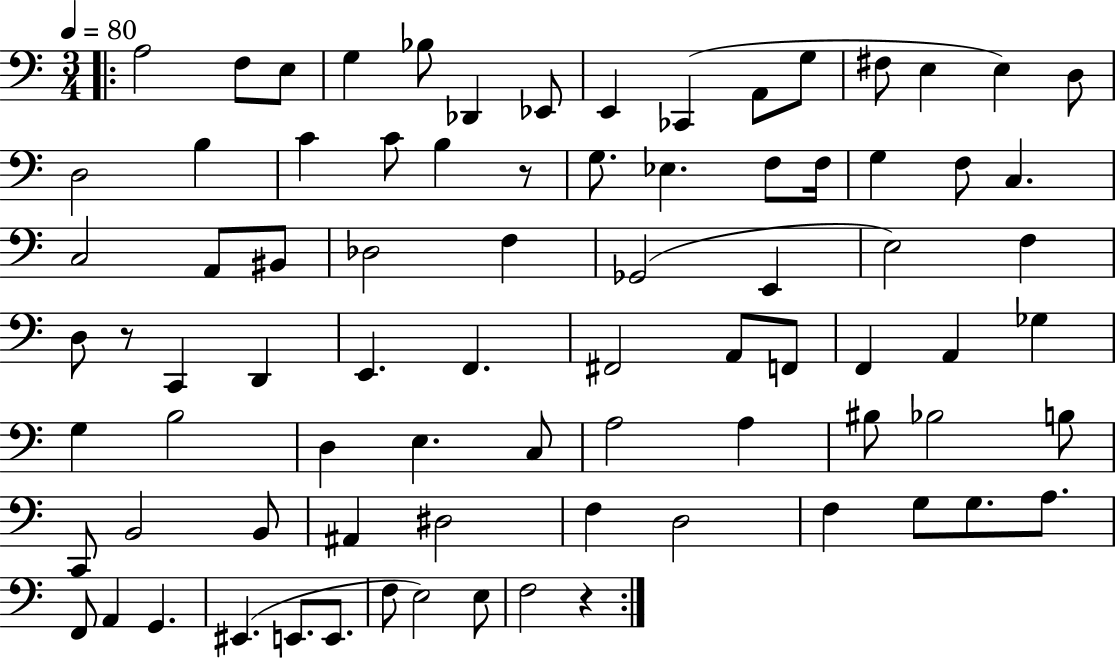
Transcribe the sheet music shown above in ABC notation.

X:1
T:
M:3/4
L:1/8
Q:1/4=80
K:C clef=bass
|: A,4 F, E, | G,2 _B, _D,,2 _E,, | E,,2 (_C,,2 A,, G, | ^F, E,2 E,2) D, |
D,4 B,2 | C2 C B,2 z | G,3/2 _E,3 F, F,/2 | G,2 F, C,3 |
C,4 A,, ^B,, | _D,4 F,2 | (_G,,4 E,,2 | E,4) F,2 |
D, z C,,2 D,,2 | E,,3 F,,3 | ^F,,4 A,, =F,, | F,,2 A,,2 _G,2 |
G,2 B,4 | D,2 E,3 C, | A,4 A,2 | ^B, _B,4 =B, |
C,, B,,4 B,, | ^A,,2 ^D,4 | F,2 D,4 | F,2 G, G,3/2 A,3/2 |
F,, A,,2 G,,3 | (^E,,3 =E,,3/2 =E,,3/2 | F, E,4) E, | F,4 z2 :|